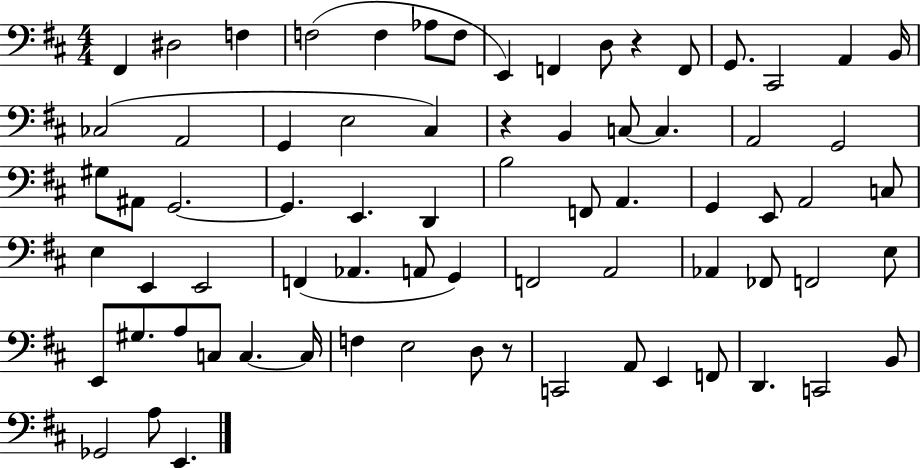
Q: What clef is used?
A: bass